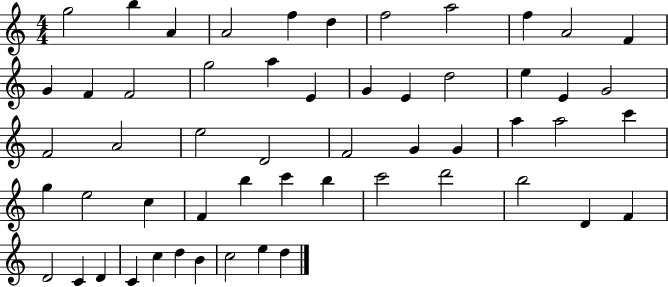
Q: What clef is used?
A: treble